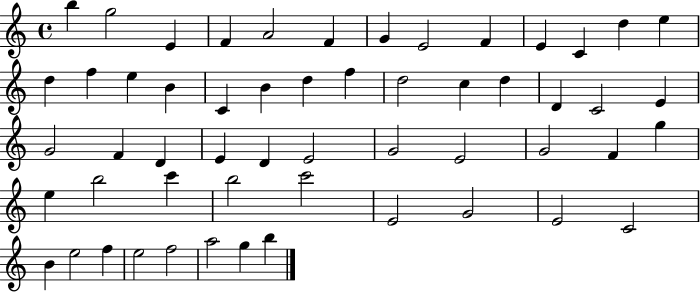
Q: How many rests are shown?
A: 0